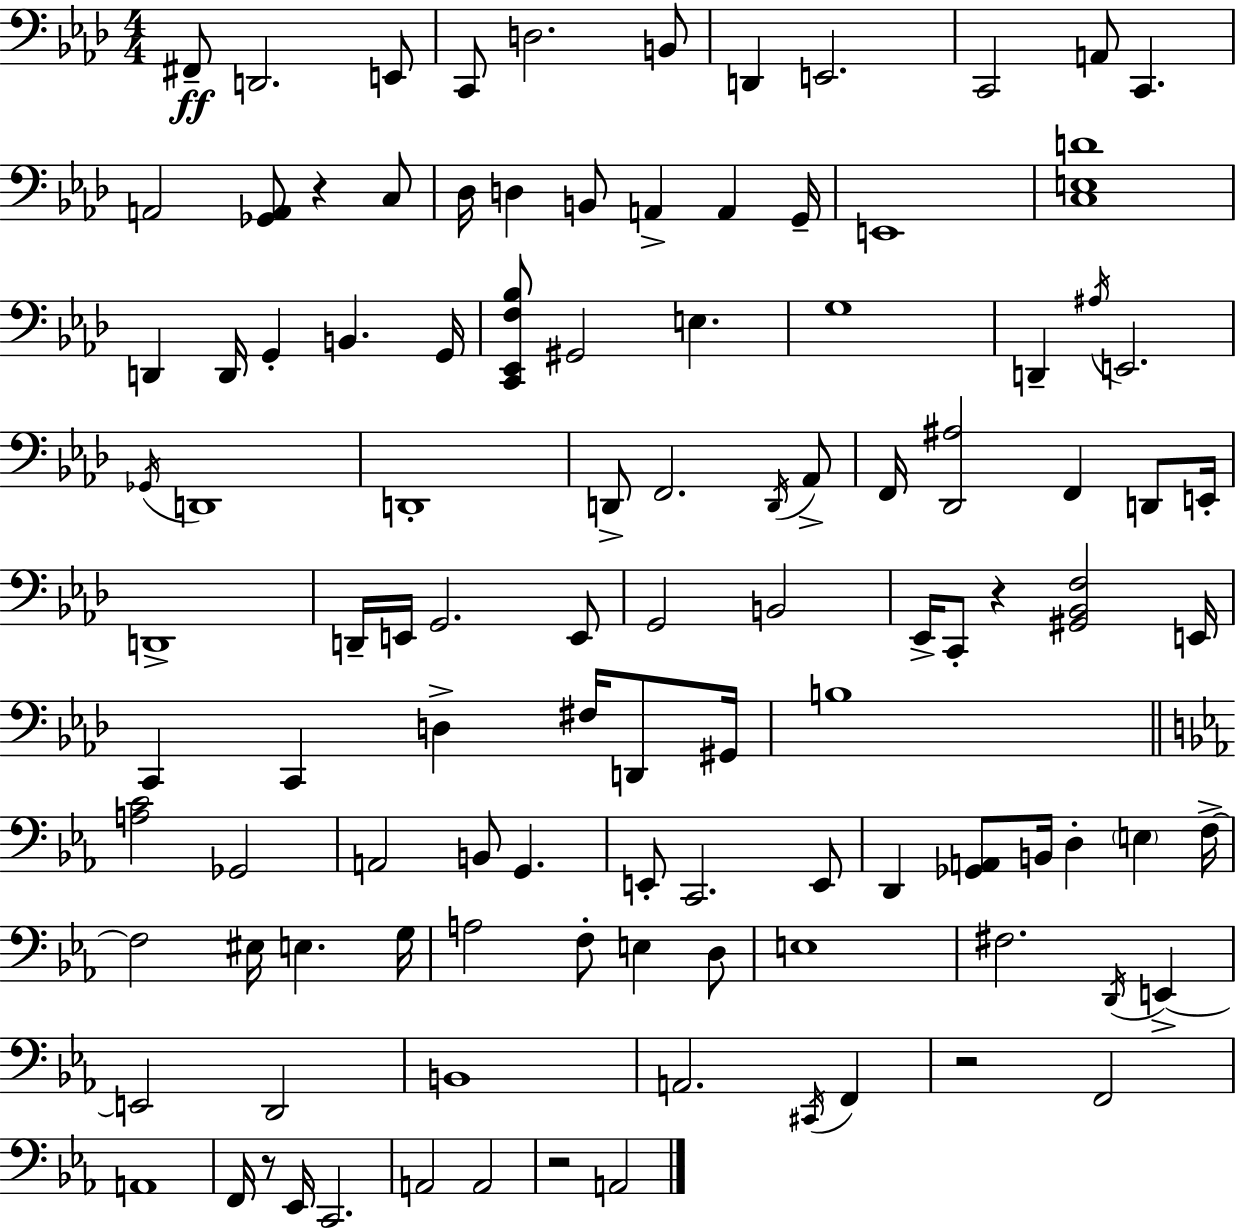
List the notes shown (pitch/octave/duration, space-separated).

F#2/e D2/h. E2/e C2/e D3/h. B2/e D2/q E2/h. C2/h A2/e C2/q. A2/h [Gb2,A2]/e R/q C3/e Db3/s D3/q B2/e A2/q A2/q G2/s E2/w [C3,E3,D4]/w D2/q D2/s G2/q B2/q. G2/s [C2,Eb2,F3,Bb3]/e G#2/h E3/q. G3/w D2/q {A#3/s} E2/h. {Gb2/s} D2/w D2/w D2/e F2/h. {D2/s} Ab2/e F2/s [Db2,A#3]/h F2/q D2/e E2/s D2/w D2/s E2/s G2/h. E2/e G2/h B2/h Eb2/s C2/e R/q [G#2,Bb2,F3]/h E2/s C2/q C2/q D3/q F#3/s D2/e G#2/s B3/w [A3,C4]/h Gb2/h A2/h B2/e G2/q. E2/e C2/h. E2/e D2/q [Gb2,A2]/e B2/s D3/q E3/q F3/s F3/h E#3/s E3/q. G3/s A3/h F3/e E3/q D3/e E3/w F#3/h. {D2/s} E2/q E2/h D2/h B2/w A2/h. {C#2/s} F2/q R/h F2/h A2/w F2/s R/e Eb2/s C2/h. A2/h A2/h R/h A2/h